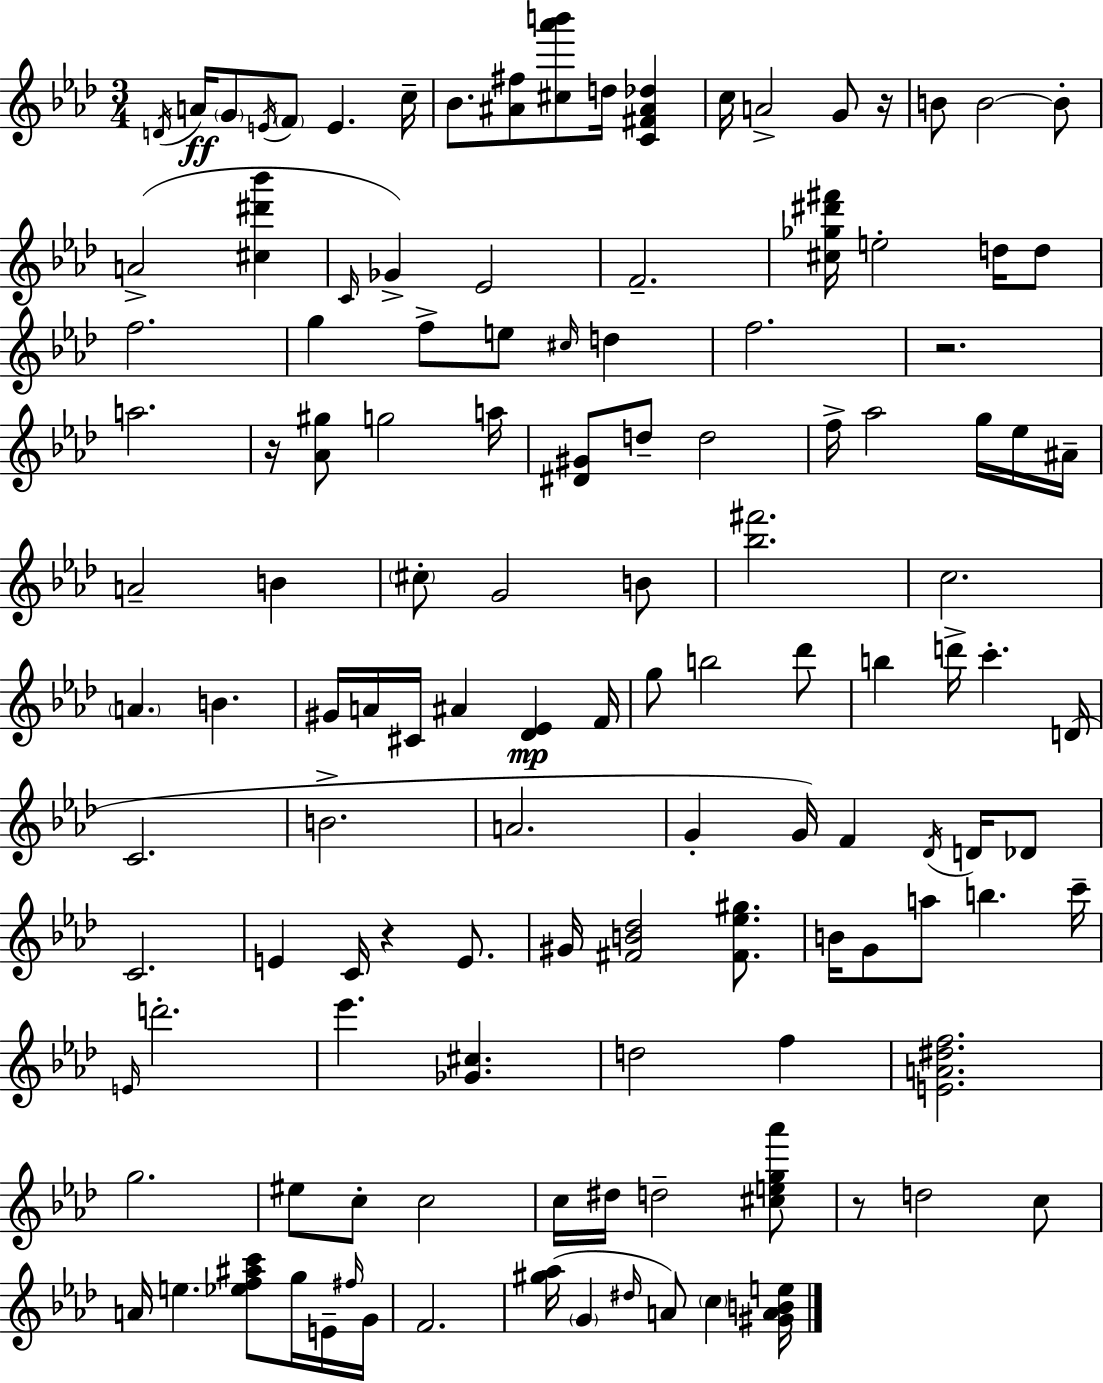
X:1
T:
M:3/4
L:1/8
K:Ab
{/=D/2} !ff!=A/2 G {/=E/2} F =E3 !tenuto!c/2 | B3/2 [^A^f] [^c_a'=b'] =d/2 [=C^F^A_d]2 | c/2 !accent!=A4 G z/2 | =B =B4- .=B |
(!accent!=A4 [^c^d'b']2 | {C/2} !accent!_G2) E4 | !tenuto!F6 | [^c_g^d'^f']/2 .=e4 =d/2 =d |
f6 | g2 !accent!f =e {^c/2} =d2 | f6 | z6 |
=a6 | z/2 [A^g] =g4 =a/2 | [^D^G] !tenuto!=d =d4 | !accent!f/2 a4 g/2 e/2 !tenuto!^A/2 |
!tenuto!=A4 =B2 | .^c G4 =B | [b^f']6 | c6 |
=A3 =B3 | ^G/2 =A/2 ^C/2 ^A2 !mp![DE]2 F/2 | g =b4 d' | =b2 !accent!=d'/2 .c'3 (=D/2 |
C6 | !accent!=B6 | =A6 | .G2 G/2) F2 {/D/2} =D/2 _D |
C6 | =E2 C/2 z2 =E3/2 | ^G/2 [^F=Bd]4 [^Fe^g]3/2 | =B/2 G =a =b3 !tenuto!c'/2 |
{=E/2} .=d'6 | e'3 [_G^c]3 | =d4 f2 | [=E=A^df]6 |
g6 | ^e .c c4 | c/2 ^d/2 !tenuto!=d4 [^c=ega'] | z =d4 c |
=A/2 =e3 [_ef^ac'] g/2 !tenuto!=E/2 {^f/2} G/2 | F6 | ([^ga]/2 =G2 {^d/2} =A) c2 [^G=A=B=e]/2 |]